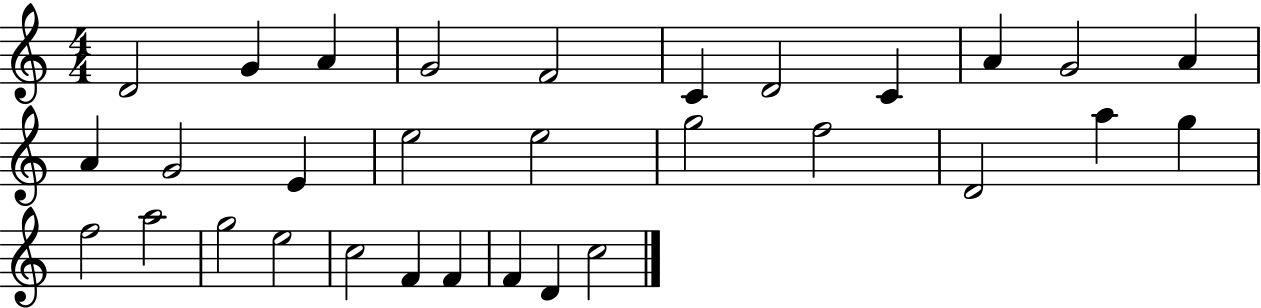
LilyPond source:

{
  \clef treble
  \numericTimeSignature
  \time 4/4
  \key c \major
  d'2 g'4 a'4 | g'2 f'2 | c'4 d'2 c'4 | a'4 g'2 a'4 | \break a'4 g'2 e'4 | e''2 e''2 | g''2 f''2 | d'2 a''4 g''4 | \break f''2 a''2 | g''2 e''2 | c''2 f'4 f'4 | f'4 d'4 c''2 | \break \bar "|."
}